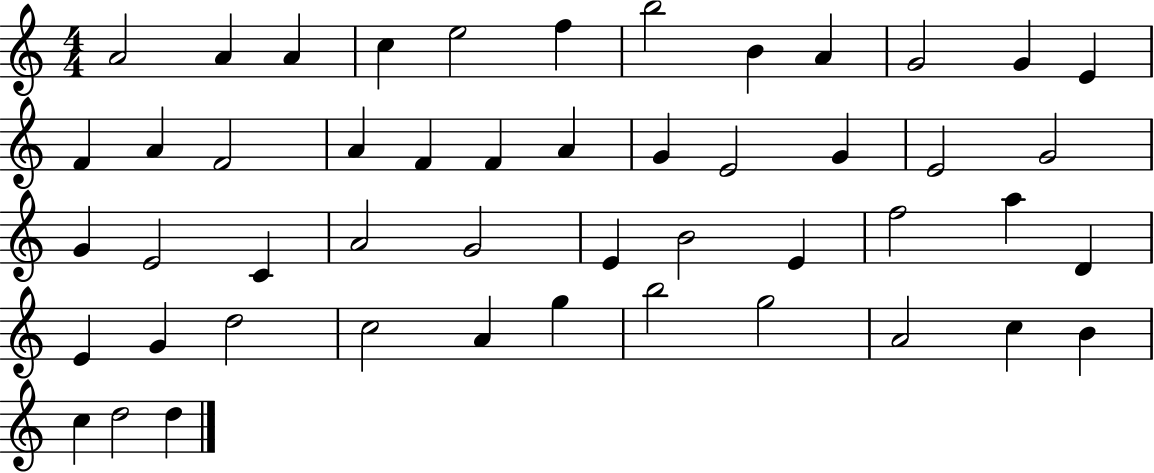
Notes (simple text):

A4/h A4/q A4/q C5/q E5/h F5/q B5/h B4/q A4/q G4/h G4/q E4/q F4/q A4/q F4/h A4/q F4/q F4/q A4/q G4/q E4/h G4/q E4/h G4/h G4/q E4/h C4/q A4/h G4/h E4/q B4/h E4/q F5/h A5/q D4/q E4/q G4/q D5/h C5/h A4/q G5/q B5/h G5/h A4/h C5/q B4/q C5/q D5/h D5/q